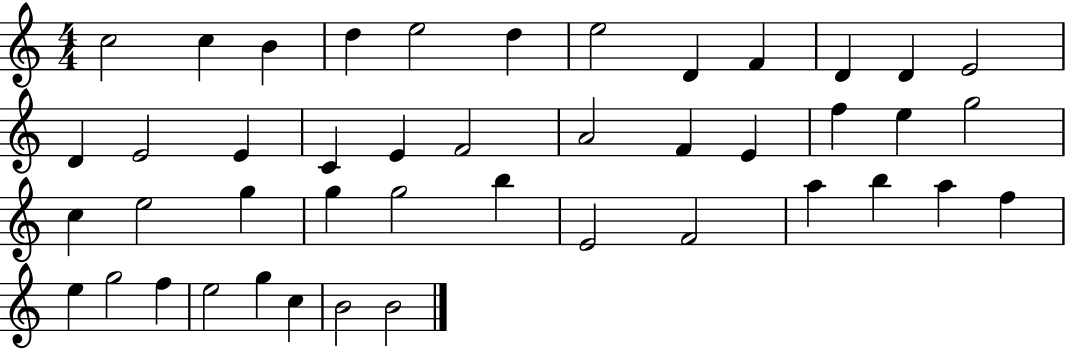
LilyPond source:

{
  \clef treble
  \numericTimeSignature
  \time 4/4
  \key c \major
  c''2 c''4 b'4 | d''4 e''2 d''4 | e''2 d'4 f'4 | d'4 d'4 e'2 | \break d'4 e'2 e'4 | c'4 e'4 f'2 | a'2 f'4 e'4 | f''4 e''4 g''2 | \break c''4 e''2 g''4 | g''4 g''2 b''4 | e'2 f'2 | a''4 b''4 a''4 f''4 | \break e''4 g''2 f''4 | e''2 g''4 c''4 | b'2 b'2 | \bar "|."
}